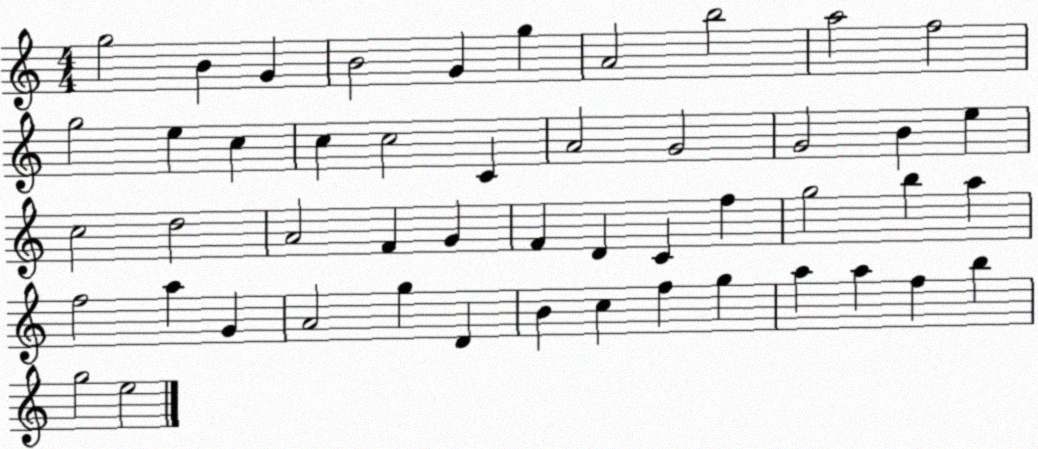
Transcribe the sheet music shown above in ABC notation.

X:1
T:
M:4/4
L:1/8
K:C
g4 B2 G2 | B4 G2 g2 | A4 b4 | a4 f4 |
g4 e2 c2 | c2 c4 C2 | A4 G4 | G4 B2 e2 |
c4 d4 | A4 F2 G2 | F2 D2 C2 f2 | g4 b2 a2 |
f4 a2 G2 | A4 g2 D2 | B2 c2 f2 g2 | a2 a2 f2 b2 |
g4 e4 |]